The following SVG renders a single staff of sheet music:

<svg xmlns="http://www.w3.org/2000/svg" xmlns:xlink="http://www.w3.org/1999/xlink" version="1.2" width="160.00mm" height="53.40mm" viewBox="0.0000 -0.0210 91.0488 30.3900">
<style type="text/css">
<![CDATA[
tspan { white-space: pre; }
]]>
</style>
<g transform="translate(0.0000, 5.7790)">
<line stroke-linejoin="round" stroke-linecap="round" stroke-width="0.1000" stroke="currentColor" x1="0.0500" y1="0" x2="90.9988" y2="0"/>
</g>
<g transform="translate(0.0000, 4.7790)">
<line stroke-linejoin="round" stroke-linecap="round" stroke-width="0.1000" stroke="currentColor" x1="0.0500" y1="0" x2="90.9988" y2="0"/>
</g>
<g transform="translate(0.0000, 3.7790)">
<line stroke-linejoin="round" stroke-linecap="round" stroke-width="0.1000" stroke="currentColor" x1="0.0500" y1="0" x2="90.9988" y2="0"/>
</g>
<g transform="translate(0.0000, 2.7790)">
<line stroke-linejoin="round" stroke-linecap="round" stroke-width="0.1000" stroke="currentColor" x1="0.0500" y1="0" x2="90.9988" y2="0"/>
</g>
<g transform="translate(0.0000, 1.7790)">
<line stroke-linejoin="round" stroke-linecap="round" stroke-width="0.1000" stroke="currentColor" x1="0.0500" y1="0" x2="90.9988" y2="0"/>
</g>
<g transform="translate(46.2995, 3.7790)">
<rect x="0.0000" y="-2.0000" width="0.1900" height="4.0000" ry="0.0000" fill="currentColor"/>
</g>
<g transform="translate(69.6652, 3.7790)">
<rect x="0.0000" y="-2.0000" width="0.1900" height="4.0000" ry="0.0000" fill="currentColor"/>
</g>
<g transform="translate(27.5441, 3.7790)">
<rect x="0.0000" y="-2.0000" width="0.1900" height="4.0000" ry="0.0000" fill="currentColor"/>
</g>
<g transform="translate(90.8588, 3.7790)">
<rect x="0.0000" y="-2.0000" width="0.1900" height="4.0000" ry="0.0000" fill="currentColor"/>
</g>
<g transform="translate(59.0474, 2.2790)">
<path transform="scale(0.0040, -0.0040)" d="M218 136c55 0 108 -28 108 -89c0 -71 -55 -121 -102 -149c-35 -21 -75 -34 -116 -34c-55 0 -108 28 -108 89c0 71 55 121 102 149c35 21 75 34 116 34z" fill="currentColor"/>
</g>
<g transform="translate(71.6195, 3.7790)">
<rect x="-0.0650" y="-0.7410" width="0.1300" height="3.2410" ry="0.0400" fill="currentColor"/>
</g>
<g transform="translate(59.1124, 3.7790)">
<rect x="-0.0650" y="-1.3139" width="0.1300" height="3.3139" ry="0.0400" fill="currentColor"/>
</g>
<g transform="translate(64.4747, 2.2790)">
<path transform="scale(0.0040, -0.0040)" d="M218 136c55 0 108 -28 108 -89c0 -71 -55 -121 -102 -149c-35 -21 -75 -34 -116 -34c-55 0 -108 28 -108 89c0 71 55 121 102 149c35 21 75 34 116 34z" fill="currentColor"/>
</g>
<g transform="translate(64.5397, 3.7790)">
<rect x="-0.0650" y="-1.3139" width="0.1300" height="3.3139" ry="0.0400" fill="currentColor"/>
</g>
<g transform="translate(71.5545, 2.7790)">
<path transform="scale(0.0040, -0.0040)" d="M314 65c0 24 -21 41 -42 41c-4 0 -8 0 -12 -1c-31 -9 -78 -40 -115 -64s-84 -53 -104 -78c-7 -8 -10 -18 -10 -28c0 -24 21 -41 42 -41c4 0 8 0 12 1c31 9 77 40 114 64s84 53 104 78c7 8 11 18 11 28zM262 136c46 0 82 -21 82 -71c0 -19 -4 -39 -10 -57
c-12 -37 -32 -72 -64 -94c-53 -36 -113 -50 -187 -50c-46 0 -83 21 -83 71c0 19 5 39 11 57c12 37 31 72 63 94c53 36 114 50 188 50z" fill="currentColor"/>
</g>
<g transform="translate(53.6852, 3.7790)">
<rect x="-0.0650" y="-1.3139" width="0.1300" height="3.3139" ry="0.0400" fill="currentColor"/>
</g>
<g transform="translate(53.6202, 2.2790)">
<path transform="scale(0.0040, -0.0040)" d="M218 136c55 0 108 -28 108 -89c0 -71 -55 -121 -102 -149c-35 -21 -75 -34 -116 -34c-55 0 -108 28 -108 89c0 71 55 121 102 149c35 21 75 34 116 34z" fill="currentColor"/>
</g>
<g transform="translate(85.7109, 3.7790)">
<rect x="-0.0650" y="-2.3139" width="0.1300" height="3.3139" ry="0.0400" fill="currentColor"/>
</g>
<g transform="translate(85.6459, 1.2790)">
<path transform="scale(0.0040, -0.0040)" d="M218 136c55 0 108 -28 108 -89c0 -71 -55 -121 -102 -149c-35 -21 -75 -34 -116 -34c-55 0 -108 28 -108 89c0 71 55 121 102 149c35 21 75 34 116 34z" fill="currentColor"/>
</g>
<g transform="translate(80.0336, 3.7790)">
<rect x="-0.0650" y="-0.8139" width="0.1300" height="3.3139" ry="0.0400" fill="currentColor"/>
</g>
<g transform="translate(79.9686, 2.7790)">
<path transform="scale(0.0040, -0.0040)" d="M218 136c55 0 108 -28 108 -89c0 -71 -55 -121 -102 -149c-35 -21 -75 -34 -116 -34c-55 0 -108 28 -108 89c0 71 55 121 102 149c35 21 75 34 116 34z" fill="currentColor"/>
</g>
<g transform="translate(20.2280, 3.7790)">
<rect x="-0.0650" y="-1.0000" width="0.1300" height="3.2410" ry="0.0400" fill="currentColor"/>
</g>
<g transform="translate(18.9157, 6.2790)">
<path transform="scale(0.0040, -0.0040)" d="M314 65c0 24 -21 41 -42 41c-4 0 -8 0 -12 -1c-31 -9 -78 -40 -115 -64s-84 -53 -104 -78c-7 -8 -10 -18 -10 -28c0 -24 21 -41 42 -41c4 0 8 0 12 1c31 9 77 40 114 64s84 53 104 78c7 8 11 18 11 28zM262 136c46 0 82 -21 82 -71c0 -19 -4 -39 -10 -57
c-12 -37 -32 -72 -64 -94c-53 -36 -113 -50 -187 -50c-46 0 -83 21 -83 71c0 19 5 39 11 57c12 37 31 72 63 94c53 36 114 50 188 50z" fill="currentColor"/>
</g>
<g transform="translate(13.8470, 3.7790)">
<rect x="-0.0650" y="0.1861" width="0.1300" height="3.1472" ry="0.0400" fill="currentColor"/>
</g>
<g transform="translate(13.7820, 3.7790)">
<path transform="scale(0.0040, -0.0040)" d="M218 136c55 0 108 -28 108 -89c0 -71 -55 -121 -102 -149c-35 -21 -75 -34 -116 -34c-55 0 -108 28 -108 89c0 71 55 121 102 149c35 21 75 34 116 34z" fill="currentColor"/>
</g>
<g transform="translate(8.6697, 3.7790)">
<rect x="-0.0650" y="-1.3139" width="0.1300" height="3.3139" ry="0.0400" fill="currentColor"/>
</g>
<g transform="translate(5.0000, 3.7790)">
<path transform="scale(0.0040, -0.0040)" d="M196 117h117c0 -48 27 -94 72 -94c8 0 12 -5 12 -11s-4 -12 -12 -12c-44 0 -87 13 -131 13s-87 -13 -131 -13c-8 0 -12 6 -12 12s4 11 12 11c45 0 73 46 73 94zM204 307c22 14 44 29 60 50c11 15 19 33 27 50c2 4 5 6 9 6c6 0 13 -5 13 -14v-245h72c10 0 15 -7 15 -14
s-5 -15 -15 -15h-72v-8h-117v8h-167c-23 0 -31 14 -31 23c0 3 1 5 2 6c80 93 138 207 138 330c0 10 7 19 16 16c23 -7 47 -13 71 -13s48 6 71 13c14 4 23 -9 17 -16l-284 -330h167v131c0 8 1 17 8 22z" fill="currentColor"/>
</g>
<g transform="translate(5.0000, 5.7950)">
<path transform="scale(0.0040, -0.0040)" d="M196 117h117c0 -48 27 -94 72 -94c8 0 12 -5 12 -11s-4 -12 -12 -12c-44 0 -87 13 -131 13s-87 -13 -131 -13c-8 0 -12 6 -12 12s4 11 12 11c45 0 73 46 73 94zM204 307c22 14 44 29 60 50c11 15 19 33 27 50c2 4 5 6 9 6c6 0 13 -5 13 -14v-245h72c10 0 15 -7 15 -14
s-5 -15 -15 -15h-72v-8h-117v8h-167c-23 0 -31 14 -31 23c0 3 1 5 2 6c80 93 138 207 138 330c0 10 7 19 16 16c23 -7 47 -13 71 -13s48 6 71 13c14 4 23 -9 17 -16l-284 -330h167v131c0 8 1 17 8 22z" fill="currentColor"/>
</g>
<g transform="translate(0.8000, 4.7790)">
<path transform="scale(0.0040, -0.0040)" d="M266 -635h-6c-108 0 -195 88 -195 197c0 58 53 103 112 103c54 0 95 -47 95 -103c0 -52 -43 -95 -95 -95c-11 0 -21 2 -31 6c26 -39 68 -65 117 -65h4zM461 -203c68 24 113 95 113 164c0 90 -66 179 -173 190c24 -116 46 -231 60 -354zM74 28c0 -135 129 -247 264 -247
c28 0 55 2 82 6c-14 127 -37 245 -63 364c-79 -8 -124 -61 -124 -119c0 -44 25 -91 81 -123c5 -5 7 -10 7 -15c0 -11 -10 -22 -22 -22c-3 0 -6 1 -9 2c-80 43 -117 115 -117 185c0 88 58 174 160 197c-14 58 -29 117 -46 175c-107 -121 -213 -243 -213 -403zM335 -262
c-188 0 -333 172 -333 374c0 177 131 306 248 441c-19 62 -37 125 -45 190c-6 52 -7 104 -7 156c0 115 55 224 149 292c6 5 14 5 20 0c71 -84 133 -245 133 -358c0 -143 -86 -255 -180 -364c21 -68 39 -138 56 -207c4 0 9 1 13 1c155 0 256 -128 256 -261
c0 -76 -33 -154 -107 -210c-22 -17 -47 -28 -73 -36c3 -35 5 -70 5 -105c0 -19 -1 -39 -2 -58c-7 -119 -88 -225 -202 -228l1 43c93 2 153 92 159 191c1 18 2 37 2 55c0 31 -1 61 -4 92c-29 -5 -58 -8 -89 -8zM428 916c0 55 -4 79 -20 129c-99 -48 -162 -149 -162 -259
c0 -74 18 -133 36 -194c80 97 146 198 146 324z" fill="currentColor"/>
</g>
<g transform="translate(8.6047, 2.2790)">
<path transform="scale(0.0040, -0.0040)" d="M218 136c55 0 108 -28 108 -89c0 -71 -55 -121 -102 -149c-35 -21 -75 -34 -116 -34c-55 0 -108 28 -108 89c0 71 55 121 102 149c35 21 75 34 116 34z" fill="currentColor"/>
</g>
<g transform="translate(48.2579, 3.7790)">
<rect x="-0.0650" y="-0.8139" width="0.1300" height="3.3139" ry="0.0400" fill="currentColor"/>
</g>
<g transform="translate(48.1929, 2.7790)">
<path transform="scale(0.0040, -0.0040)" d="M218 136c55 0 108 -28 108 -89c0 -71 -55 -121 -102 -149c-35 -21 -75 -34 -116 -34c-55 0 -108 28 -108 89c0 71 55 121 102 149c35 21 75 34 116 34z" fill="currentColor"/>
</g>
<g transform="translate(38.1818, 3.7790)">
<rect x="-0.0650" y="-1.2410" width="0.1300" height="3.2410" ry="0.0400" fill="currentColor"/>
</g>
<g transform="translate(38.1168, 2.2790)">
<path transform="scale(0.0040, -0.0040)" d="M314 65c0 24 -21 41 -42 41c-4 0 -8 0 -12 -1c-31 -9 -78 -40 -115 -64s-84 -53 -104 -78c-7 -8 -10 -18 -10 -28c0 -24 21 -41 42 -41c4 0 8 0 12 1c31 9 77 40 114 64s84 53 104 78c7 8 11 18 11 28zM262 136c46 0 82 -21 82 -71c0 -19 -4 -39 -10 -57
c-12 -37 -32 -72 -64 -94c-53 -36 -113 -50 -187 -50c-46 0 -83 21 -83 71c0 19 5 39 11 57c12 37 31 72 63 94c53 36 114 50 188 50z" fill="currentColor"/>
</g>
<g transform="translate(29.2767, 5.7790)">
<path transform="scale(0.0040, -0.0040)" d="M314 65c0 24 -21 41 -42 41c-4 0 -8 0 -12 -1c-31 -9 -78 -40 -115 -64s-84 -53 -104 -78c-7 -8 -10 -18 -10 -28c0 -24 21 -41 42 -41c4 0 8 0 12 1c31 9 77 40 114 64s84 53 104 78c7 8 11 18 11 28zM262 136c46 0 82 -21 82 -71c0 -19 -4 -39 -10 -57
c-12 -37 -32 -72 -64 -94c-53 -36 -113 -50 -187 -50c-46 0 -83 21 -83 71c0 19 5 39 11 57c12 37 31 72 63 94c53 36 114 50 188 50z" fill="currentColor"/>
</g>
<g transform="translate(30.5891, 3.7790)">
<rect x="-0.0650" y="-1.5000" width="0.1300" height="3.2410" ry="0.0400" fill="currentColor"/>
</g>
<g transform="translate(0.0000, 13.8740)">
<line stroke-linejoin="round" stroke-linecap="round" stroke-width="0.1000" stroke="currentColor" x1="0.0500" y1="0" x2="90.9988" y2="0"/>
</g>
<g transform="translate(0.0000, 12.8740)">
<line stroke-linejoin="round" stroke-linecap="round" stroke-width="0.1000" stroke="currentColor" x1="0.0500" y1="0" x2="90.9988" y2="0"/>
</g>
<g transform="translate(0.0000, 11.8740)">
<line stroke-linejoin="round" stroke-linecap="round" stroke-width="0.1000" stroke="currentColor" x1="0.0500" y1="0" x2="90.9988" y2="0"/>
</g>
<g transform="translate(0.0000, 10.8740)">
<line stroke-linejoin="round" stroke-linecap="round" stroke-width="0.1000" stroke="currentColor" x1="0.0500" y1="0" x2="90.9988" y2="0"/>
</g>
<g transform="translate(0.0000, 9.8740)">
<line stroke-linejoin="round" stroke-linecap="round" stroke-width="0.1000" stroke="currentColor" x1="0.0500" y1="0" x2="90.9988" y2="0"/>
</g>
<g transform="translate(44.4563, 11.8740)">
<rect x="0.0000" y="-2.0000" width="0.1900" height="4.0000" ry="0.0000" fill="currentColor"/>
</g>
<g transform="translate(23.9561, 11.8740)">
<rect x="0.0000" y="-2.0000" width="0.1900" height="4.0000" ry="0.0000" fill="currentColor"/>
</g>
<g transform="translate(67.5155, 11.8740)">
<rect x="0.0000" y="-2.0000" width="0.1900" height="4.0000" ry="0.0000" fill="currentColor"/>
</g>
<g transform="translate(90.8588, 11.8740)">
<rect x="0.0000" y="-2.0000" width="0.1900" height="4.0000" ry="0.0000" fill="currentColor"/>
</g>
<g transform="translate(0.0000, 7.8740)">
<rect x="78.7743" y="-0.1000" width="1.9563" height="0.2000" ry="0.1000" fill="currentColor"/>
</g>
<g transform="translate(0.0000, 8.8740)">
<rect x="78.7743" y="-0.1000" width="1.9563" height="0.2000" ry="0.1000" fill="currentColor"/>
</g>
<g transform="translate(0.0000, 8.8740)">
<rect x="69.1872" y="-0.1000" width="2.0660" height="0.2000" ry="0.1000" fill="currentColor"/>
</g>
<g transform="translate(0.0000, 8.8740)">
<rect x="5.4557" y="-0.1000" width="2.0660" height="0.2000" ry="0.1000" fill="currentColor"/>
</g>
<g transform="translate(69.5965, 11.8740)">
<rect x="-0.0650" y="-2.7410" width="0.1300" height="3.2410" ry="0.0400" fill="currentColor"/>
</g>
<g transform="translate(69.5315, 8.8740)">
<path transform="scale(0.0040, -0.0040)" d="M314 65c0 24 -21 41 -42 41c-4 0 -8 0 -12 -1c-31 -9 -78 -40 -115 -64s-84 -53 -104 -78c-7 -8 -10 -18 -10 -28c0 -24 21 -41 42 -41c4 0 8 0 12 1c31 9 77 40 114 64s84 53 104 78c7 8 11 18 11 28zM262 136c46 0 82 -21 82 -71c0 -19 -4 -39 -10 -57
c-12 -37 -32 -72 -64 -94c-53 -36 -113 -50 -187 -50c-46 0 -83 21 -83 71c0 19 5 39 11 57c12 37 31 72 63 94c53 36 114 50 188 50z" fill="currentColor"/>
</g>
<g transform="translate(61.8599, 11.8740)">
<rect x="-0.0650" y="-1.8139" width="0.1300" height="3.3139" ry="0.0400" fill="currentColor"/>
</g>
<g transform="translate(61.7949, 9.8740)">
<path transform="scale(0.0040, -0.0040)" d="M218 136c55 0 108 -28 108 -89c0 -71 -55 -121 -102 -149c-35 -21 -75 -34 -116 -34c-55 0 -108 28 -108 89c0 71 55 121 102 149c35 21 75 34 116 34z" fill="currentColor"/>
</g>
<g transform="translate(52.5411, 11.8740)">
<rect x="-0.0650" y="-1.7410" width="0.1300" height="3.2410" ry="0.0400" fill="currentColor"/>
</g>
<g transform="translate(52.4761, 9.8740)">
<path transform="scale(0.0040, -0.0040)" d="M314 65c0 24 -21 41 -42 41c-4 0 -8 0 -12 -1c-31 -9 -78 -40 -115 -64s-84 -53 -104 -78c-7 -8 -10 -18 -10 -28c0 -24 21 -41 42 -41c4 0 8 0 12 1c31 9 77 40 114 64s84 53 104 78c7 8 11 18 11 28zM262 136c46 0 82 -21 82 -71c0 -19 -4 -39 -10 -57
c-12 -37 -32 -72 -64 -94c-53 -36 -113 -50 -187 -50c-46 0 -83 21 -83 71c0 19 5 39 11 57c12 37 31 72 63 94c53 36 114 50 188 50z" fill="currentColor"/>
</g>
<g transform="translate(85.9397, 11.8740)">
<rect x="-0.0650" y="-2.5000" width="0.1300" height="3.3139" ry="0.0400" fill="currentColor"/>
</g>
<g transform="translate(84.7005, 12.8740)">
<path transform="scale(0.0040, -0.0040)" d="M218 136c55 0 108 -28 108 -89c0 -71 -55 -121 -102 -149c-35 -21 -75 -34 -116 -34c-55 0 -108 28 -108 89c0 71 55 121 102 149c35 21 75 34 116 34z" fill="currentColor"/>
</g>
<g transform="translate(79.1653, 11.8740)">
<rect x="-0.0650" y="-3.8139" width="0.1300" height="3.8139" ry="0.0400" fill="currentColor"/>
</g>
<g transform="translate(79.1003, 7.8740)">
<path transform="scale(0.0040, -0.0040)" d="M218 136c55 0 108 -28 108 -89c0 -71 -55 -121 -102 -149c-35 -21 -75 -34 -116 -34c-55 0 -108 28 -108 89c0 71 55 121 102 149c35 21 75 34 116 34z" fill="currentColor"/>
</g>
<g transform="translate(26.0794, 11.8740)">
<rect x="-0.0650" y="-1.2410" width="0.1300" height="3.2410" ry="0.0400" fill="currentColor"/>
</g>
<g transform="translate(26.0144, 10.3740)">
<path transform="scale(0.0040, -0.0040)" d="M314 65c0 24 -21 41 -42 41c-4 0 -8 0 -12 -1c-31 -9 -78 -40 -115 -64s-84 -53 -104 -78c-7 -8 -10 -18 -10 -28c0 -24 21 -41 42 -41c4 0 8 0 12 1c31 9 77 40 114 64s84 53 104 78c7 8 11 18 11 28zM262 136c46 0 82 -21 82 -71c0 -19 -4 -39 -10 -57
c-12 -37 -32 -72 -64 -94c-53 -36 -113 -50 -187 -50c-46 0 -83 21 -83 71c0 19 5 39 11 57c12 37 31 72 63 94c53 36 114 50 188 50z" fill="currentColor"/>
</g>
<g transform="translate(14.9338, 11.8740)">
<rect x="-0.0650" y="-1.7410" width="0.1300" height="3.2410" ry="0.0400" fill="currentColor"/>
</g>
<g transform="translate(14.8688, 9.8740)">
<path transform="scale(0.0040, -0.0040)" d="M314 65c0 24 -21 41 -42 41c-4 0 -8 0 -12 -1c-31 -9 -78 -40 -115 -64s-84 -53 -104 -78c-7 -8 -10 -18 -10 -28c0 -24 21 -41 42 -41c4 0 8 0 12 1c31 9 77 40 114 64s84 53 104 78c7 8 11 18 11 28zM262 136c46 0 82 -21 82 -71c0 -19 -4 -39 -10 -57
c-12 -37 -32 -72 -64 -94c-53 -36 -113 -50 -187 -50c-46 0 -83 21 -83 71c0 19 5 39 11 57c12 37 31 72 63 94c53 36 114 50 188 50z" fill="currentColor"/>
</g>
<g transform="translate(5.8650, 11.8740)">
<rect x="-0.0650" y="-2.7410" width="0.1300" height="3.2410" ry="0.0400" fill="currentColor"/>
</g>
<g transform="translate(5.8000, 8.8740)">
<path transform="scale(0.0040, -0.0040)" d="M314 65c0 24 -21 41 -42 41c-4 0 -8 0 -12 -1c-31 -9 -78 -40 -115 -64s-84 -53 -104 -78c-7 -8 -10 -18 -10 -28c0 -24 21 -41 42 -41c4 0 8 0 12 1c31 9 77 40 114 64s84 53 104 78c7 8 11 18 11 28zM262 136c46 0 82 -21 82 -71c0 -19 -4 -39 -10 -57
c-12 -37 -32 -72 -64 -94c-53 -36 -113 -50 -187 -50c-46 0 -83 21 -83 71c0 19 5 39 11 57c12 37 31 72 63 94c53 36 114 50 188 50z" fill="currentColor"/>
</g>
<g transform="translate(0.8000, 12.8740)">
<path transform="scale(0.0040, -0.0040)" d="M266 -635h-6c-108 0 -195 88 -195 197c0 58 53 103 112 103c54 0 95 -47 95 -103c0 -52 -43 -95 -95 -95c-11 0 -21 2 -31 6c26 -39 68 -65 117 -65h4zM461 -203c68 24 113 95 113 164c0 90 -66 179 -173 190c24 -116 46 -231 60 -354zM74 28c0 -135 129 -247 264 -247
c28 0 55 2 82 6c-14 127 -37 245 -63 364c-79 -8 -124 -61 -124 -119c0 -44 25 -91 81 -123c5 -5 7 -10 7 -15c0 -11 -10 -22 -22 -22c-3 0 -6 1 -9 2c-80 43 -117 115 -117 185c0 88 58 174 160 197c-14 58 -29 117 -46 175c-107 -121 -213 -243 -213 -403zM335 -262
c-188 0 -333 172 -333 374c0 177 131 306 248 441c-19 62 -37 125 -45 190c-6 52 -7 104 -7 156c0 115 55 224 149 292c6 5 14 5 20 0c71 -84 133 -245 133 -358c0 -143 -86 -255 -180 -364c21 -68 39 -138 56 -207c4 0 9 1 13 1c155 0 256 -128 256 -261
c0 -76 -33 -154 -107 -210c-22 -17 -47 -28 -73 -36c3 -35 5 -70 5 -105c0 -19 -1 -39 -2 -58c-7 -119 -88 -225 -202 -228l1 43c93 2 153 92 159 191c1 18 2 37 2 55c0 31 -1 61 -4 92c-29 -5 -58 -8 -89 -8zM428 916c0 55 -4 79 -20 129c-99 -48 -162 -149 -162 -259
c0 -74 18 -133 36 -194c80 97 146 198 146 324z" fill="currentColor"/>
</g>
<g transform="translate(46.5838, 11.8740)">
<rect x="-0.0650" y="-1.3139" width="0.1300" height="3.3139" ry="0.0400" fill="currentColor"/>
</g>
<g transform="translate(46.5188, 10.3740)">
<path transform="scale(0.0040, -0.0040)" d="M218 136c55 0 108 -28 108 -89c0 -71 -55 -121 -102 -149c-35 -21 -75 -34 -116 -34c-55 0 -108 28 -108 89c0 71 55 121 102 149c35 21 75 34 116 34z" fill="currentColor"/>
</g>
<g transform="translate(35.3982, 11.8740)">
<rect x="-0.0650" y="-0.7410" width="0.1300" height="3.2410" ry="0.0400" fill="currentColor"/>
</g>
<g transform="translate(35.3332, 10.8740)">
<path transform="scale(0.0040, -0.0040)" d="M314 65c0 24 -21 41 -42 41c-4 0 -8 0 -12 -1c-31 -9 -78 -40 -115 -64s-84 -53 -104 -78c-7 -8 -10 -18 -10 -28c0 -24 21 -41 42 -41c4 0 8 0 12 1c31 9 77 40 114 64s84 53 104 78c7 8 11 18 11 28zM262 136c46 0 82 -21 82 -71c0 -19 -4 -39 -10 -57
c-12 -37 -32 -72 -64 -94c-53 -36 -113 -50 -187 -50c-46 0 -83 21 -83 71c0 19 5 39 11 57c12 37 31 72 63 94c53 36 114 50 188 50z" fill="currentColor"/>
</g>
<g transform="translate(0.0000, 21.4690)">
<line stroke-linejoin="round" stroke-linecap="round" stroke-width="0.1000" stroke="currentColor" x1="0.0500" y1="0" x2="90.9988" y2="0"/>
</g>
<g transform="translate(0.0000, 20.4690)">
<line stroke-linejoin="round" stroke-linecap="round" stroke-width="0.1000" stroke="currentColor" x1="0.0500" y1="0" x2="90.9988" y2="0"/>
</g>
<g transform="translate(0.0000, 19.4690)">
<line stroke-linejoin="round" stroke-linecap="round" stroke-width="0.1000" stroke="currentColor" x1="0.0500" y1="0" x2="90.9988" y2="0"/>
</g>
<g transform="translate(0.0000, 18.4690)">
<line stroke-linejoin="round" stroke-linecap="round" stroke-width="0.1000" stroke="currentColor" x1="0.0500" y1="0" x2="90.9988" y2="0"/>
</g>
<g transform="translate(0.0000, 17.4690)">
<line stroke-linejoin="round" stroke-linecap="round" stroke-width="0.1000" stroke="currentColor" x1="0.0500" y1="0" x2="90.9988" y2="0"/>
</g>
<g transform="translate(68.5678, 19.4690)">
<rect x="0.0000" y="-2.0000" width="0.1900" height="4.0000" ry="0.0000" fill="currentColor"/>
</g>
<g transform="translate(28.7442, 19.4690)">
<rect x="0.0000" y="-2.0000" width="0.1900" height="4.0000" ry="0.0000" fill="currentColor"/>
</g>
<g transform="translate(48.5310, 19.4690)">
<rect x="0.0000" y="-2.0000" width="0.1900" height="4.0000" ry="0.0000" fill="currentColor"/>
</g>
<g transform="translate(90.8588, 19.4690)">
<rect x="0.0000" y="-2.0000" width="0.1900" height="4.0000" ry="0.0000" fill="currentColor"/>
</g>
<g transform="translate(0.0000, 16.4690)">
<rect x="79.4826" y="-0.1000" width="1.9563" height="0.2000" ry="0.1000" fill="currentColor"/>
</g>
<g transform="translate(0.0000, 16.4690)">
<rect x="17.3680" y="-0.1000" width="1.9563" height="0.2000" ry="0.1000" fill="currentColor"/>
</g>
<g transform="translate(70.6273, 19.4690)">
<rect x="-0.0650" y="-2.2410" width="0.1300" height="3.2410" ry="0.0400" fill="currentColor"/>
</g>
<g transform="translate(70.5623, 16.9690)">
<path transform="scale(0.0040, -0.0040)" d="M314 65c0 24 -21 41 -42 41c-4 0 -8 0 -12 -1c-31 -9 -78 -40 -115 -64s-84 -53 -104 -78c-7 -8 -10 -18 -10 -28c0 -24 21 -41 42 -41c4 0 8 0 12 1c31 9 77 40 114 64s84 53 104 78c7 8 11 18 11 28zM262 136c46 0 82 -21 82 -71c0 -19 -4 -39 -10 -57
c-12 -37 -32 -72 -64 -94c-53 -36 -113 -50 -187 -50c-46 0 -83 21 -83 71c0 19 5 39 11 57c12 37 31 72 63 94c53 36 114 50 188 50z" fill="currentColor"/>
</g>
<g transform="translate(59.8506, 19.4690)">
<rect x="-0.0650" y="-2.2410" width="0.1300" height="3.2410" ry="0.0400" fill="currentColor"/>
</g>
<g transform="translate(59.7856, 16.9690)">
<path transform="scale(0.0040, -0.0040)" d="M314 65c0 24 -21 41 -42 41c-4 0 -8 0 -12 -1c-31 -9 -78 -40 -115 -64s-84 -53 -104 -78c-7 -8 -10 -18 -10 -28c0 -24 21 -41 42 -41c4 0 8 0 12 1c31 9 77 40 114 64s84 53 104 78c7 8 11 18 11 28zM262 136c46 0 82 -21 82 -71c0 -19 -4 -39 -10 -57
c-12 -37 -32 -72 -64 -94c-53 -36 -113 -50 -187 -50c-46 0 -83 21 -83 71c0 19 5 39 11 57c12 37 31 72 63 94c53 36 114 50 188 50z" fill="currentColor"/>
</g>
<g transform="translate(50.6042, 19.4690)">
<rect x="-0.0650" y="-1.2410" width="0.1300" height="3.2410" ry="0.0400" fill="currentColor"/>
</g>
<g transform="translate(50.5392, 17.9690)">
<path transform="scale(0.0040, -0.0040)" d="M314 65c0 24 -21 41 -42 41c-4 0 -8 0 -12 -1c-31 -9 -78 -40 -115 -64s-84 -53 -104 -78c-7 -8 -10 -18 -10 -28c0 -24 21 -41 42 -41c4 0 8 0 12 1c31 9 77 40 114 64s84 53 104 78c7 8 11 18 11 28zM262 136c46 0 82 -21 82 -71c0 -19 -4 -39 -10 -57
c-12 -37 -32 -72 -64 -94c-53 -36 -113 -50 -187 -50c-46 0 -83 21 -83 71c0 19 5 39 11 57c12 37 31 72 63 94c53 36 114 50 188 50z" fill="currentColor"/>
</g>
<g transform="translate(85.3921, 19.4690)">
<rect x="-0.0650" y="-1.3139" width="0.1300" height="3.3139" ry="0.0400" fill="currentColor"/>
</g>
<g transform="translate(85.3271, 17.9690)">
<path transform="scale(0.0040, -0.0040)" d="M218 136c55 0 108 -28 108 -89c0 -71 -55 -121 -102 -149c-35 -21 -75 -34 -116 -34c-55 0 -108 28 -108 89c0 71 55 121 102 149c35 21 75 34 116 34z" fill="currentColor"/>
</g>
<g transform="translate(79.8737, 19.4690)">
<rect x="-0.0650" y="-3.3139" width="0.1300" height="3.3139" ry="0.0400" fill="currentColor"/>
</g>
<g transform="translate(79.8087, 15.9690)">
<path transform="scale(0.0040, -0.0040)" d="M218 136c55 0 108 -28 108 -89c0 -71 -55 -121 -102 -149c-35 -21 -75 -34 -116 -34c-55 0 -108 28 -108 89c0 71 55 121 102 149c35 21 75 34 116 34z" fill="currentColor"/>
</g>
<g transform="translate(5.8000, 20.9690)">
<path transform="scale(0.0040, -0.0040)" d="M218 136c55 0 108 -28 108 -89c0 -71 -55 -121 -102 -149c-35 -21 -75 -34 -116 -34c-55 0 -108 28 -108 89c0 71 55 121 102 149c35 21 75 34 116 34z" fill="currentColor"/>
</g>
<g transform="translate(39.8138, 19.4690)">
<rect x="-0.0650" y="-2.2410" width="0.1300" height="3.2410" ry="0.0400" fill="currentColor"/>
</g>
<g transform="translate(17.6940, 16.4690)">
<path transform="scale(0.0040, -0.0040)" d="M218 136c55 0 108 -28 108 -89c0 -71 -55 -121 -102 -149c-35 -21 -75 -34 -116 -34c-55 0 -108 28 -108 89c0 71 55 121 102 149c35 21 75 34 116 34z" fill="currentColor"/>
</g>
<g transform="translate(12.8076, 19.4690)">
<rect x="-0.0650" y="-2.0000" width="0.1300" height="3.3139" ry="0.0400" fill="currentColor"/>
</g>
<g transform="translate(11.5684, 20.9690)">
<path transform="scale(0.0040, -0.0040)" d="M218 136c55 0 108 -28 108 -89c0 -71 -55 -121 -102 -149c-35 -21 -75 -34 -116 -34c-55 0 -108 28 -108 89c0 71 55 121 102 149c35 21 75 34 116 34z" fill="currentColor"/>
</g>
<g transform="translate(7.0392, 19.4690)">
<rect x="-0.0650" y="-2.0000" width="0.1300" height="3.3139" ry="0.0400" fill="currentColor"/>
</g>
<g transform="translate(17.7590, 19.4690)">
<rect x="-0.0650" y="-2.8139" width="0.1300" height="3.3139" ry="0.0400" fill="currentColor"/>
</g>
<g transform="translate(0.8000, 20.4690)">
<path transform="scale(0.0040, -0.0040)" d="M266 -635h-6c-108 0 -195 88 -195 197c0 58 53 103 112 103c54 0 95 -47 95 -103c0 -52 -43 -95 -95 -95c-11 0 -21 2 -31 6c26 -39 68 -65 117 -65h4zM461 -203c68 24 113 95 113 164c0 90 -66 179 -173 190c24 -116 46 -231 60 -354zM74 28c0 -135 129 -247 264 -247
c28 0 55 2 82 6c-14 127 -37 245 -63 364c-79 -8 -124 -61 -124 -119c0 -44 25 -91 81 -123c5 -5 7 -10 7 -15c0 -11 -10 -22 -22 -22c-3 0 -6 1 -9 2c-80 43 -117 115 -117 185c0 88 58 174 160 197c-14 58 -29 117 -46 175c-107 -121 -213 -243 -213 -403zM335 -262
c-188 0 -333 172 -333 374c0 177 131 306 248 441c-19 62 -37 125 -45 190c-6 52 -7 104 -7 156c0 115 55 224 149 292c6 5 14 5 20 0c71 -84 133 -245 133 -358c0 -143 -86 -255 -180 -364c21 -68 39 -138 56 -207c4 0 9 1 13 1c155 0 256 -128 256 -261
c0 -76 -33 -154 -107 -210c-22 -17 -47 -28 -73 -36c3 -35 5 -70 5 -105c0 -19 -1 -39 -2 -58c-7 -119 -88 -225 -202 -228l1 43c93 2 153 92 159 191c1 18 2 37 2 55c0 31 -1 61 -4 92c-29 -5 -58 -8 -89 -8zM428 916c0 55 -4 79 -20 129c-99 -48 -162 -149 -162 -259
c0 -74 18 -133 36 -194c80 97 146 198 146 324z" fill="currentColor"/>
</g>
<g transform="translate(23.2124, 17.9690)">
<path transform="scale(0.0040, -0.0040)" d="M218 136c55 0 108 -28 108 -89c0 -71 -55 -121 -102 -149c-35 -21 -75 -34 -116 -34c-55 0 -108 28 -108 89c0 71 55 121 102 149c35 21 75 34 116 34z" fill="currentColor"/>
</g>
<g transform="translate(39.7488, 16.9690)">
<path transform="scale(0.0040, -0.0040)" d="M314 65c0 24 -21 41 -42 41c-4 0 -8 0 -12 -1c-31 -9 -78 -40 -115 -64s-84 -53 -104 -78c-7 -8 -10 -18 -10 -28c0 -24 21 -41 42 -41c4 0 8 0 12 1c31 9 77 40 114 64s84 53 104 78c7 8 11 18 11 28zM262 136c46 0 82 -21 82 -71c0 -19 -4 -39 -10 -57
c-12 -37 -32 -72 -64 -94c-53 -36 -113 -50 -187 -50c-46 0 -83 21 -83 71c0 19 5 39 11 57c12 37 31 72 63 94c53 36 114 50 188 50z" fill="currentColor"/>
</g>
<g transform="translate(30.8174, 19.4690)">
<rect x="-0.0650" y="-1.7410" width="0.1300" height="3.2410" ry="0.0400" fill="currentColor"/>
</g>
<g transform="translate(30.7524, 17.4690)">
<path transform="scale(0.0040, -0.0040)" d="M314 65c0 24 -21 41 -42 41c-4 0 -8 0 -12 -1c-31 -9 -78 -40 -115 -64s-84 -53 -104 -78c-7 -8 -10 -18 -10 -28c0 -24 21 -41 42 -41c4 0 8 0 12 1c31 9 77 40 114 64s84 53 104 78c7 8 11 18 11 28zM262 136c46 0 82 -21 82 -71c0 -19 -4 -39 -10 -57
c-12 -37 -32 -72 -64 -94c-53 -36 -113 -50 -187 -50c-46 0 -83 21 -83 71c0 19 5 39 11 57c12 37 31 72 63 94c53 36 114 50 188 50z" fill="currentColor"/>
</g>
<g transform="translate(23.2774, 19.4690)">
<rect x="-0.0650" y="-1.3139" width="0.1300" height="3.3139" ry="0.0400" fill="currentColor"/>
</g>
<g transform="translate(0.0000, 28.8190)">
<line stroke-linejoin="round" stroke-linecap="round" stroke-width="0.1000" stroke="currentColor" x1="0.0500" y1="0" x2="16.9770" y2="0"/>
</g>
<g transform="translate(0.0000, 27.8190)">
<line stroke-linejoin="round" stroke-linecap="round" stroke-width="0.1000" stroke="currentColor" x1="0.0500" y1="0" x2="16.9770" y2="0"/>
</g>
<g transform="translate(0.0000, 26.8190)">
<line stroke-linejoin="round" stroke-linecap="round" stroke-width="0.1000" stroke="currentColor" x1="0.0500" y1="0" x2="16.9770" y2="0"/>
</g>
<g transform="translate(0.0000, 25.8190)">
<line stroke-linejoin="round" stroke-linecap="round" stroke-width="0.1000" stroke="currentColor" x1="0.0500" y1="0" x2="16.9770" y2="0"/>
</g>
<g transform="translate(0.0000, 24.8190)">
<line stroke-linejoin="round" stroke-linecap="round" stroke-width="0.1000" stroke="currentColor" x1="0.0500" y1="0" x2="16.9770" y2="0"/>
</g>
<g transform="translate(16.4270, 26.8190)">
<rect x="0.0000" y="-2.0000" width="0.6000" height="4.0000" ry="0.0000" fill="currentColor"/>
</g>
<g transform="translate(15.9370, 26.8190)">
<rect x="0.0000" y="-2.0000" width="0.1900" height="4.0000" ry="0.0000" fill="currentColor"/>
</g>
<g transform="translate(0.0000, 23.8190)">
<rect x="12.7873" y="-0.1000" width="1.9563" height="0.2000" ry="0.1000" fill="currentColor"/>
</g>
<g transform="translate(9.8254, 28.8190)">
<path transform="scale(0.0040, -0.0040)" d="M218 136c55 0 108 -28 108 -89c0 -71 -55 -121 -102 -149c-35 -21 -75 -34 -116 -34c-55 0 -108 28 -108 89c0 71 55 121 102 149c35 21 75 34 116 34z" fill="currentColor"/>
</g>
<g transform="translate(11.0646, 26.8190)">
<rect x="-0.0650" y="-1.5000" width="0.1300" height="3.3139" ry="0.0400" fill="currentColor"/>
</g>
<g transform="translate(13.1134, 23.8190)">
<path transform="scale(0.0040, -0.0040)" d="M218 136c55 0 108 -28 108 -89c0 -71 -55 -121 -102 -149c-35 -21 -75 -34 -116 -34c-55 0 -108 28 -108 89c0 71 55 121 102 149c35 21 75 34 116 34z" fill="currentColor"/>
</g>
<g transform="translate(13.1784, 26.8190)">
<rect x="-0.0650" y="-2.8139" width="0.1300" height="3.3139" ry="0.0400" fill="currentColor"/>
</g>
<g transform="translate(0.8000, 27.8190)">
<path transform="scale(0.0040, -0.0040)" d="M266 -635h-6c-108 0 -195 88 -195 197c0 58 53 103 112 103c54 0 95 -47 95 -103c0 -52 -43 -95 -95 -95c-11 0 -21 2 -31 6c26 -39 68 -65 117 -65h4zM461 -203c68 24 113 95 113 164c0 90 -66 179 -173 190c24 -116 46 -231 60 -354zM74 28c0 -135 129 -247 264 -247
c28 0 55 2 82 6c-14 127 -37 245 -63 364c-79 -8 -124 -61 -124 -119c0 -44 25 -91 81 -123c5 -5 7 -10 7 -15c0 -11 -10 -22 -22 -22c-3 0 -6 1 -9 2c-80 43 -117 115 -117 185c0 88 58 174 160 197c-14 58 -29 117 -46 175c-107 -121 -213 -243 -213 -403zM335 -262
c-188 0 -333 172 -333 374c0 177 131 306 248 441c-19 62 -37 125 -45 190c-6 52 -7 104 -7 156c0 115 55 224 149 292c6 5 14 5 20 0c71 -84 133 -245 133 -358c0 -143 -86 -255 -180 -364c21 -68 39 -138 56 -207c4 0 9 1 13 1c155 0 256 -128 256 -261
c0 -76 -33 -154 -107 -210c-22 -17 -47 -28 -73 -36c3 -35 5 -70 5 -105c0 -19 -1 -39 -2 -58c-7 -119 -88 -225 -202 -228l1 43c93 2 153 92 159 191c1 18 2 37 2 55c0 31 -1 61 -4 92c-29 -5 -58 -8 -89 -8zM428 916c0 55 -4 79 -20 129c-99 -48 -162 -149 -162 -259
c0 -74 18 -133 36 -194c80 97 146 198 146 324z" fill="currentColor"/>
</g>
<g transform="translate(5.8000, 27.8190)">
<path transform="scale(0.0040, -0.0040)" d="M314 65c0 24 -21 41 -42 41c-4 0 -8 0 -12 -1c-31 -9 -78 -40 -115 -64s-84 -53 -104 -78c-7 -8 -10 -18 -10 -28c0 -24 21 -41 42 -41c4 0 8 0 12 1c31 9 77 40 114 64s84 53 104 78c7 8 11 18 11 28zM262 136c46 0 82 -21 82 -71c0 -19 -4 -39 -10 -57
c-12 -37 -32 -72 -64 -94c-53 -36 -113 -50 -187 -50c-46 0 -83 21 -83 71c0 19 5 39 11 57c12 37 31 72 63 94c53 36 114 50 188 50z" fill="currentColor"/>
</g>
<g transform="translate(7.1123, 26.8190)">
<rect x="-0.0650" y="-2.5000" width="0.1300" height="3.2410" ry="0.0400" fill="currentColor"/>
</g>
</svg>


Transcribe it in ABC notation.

X:1
T:
M:4/4
L:1/8
K:C
e2 B2 D4 | E4 e4 | d2 e2 e2 e2 | d4 d2 g2 |
a4 f4 | e4 d4 | e2 f4 f2 | a4 c'2 G2 |
F2 F2 a2 e2 | f4 g4 | e4 g4 | g4 b2 e2 |
G4 E2 a2 |]